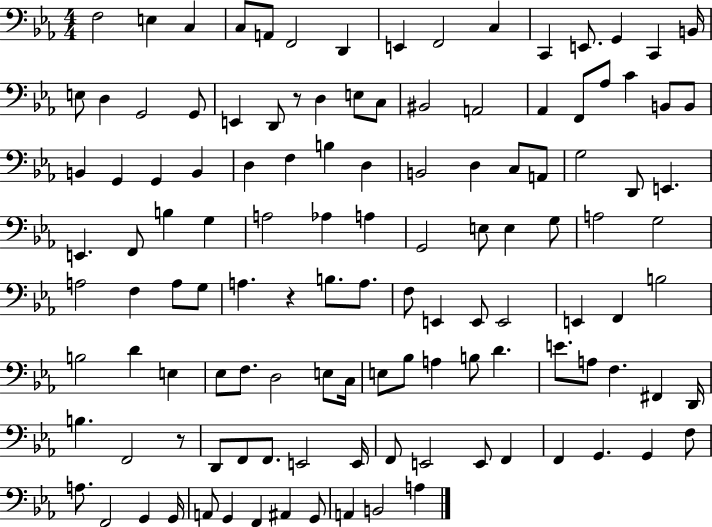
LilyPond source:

{
  \clef bass
  \numericTimeSignature
  \time 4/4
  \key ees \major
  f2 e4 c4 | c8 a,8 f,2 d,4 | e,4 f,2 c4 | c,4 e,8. g,4 c,4 b,16 | \break e8 d4 g,2 g,8 | e,4 d,8 r8 d4 e8 c8 | bis,2 a,2 | aes,4 f,8 aes8 c'4 b,8 b,8 | \break b,4 g,4 g,4 b,4 | d4 f4 b4 d4 | b,2 d4 c8 a,8 | g2 d,8 e,4. | \break e,4. f,8 b4 g4 | a2 aes4 a4 | g,2 e8 e4 g8 | a2 g2 | \break a2 f4 a8 g8 | a4. r4 b8. a8. | f8 e,4 e,8 e,2 | e,4 f,4 b2 | \break b2 d'4 e4 | ees8 f8. d2 e8 c16 | e8 bes8 a4 b8 d'4. | e'8. a8 f4. fis,4 d,16 | \break b4. f,2 r8 | d,8 f,8 f,8. e,2 e,16 | f,8 e,2 e,8 f,4 | f,4 g,4. g,4 f8 | \break a8. f,2 g,4 g,16 | a,8 g,4 f,4 ais,4 g,8 | a,4 b,2 a4 | \bar "|."
}